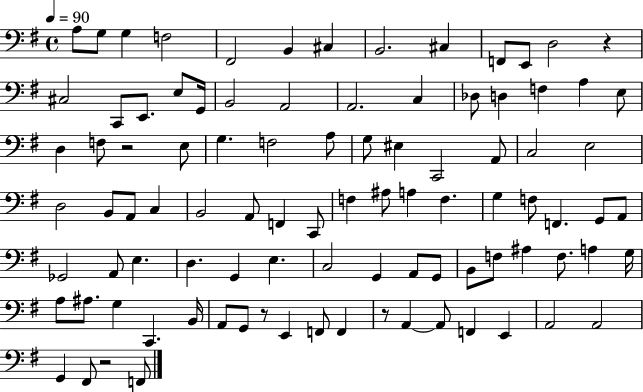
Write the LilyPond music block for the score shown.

{
  \clef bass
  \time 4/4
  \defaultTimeSignature
  \key g \major
  \tempo 4 = 90
  a8 g8 g4 f2 | fis,2 b,4 cis4 | b,2. cis4 | f,8 e,8 d2 r4 | \break cis2 c,8 e,8. e8 g,16 | b,2 a,2 | a,2. c4 | des8 d4 f4 a4 e8 | \break d4 f8 r2 e8 | g4. f2 a8 | g8 eis4 c,2 a,8 | c2 e2 | \break d2 b,8 a,8 c4 | b,2 a,8 f,4 c,8 | f4 ais8 a4 f4. | g4 f8 f,4. g,8 a,8 | \break ges,2 a,8 e4. | d4. g,4 e4. | c2 g,4 a,8 g,8 | b,8 f8 ais4 f8. a4 g16 | \break a8 ais8. g4 c,4. b,16 | a,8 g,8 r8 e,4 f,8 f,4 | r8 a,4~ a,8 f,4 e,4 | a,2 a,2 | \break g,4 fis,8 r2 f,8 | \bar "|."
}